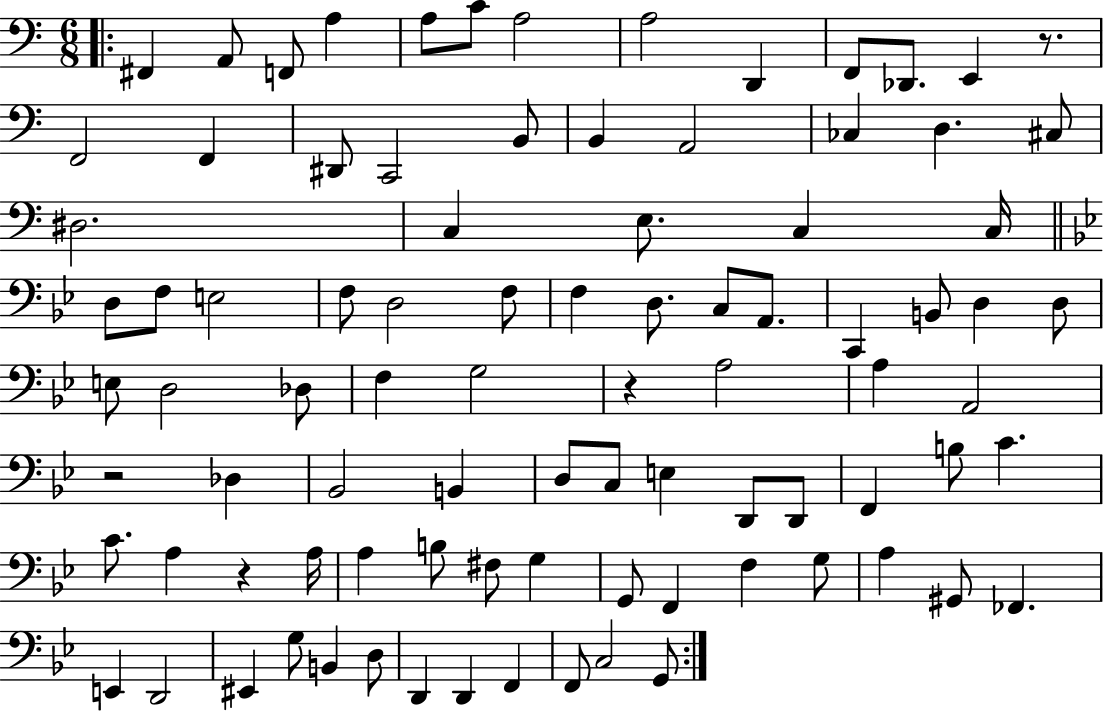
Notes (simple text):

F#2/q A2/e F2/e A3/q A3/e C4/e A3/h A3/h D2/q F2/e Db2/e. E2/q R/e. F2/h F2/q D#2/e C2/h B2/e B2/q A2/h Cb3/q D3/q. C#3/e D#3/h. C3/q E3/e. C3/q C3/s D3/e F3/e E3/h F3/e D3/h F3/e F3/q D3/e. C3/e A2/e. C2/q B2/e D3/q D3/e E3/e D3/h Db3/e F3/q G3/h R/q A3/h A3/q A2/h R/h Db3/q Bb2/h B2/q D3/e C3/e E3/q D2/e D2/e F2/q B3/e C4/q. C4/e. A3/q R/q A3/s A3/q B3/e F#3/e G3/q G2/e F2/q F3/q G3/e A3/q G#2/e Fb2/q. E2/q D2/h E#2/q G3/e B2/q D3/e D2/q D2/q F2/q F2/e C3/h G2/e